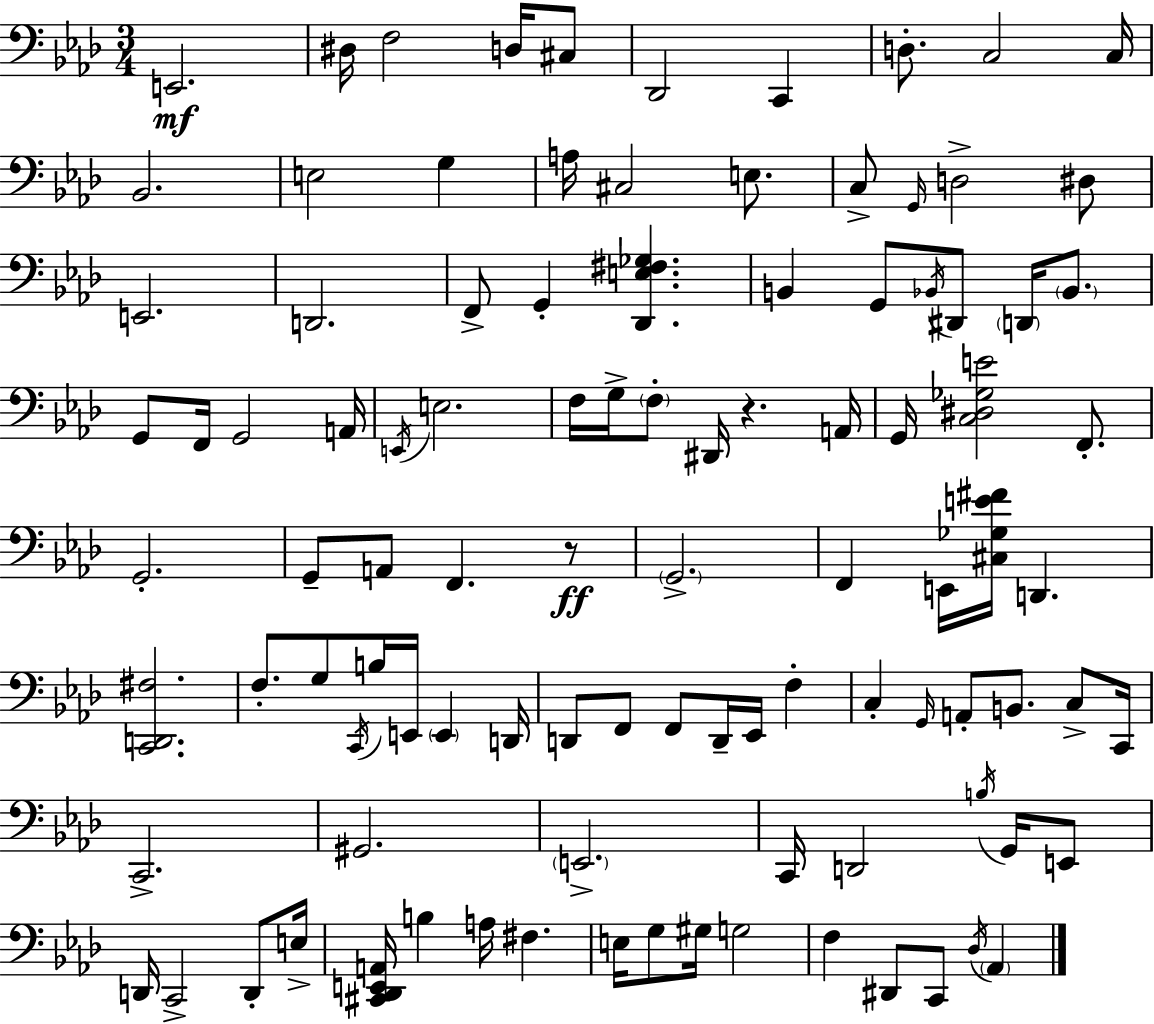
E2/h. D#3/s F3/h D3/s C#3/e Db2/h C2/q D3/e. C3/h C3/s Bb2/h. E3/h G3/q A3/s C#3/h E3/e. C3/e {G2/s} D3/h D#3/e E2/h. D2/h. F2/e G2/q [Db2,E3,F#3,Gb3]/q. B2/q G2/e {Bb2/s} D#2/e D2/s Bb2/e. G2/e F2/s G2/h A2/s {E2/s} E3/h. F3/s G3/s F3/e D#2/s R/q. A2/s G2/s [C3,D#3,Gb3,E4]/h F2/e. G2/h. G2/e A2/e F2/q. R/e G2/h. F2/q E2/s [C#3,Gb3,E4,F#4]/s D2/q. [C2,D2,F#3]/h. F3/e. G3/e {C2/s} B3/s E2/s E2/q D2/s D2/e F2/e F2/e D2/s Eb2/s F3/q C3/q {G2/s} A2/e B2/e. C3/e C2/s C2/h. G#2/h. E2/h. C2/s D2/h {B3/s} G2/s E2/e D2/s C2/h D2/e E3/s [C#2,Db2,E2,A2]/s B3/q A3/s F#3/q. E3/s G3/e G#3/s G3/h F3/q D#2/e C2/e {Db3/s} Ab2/q